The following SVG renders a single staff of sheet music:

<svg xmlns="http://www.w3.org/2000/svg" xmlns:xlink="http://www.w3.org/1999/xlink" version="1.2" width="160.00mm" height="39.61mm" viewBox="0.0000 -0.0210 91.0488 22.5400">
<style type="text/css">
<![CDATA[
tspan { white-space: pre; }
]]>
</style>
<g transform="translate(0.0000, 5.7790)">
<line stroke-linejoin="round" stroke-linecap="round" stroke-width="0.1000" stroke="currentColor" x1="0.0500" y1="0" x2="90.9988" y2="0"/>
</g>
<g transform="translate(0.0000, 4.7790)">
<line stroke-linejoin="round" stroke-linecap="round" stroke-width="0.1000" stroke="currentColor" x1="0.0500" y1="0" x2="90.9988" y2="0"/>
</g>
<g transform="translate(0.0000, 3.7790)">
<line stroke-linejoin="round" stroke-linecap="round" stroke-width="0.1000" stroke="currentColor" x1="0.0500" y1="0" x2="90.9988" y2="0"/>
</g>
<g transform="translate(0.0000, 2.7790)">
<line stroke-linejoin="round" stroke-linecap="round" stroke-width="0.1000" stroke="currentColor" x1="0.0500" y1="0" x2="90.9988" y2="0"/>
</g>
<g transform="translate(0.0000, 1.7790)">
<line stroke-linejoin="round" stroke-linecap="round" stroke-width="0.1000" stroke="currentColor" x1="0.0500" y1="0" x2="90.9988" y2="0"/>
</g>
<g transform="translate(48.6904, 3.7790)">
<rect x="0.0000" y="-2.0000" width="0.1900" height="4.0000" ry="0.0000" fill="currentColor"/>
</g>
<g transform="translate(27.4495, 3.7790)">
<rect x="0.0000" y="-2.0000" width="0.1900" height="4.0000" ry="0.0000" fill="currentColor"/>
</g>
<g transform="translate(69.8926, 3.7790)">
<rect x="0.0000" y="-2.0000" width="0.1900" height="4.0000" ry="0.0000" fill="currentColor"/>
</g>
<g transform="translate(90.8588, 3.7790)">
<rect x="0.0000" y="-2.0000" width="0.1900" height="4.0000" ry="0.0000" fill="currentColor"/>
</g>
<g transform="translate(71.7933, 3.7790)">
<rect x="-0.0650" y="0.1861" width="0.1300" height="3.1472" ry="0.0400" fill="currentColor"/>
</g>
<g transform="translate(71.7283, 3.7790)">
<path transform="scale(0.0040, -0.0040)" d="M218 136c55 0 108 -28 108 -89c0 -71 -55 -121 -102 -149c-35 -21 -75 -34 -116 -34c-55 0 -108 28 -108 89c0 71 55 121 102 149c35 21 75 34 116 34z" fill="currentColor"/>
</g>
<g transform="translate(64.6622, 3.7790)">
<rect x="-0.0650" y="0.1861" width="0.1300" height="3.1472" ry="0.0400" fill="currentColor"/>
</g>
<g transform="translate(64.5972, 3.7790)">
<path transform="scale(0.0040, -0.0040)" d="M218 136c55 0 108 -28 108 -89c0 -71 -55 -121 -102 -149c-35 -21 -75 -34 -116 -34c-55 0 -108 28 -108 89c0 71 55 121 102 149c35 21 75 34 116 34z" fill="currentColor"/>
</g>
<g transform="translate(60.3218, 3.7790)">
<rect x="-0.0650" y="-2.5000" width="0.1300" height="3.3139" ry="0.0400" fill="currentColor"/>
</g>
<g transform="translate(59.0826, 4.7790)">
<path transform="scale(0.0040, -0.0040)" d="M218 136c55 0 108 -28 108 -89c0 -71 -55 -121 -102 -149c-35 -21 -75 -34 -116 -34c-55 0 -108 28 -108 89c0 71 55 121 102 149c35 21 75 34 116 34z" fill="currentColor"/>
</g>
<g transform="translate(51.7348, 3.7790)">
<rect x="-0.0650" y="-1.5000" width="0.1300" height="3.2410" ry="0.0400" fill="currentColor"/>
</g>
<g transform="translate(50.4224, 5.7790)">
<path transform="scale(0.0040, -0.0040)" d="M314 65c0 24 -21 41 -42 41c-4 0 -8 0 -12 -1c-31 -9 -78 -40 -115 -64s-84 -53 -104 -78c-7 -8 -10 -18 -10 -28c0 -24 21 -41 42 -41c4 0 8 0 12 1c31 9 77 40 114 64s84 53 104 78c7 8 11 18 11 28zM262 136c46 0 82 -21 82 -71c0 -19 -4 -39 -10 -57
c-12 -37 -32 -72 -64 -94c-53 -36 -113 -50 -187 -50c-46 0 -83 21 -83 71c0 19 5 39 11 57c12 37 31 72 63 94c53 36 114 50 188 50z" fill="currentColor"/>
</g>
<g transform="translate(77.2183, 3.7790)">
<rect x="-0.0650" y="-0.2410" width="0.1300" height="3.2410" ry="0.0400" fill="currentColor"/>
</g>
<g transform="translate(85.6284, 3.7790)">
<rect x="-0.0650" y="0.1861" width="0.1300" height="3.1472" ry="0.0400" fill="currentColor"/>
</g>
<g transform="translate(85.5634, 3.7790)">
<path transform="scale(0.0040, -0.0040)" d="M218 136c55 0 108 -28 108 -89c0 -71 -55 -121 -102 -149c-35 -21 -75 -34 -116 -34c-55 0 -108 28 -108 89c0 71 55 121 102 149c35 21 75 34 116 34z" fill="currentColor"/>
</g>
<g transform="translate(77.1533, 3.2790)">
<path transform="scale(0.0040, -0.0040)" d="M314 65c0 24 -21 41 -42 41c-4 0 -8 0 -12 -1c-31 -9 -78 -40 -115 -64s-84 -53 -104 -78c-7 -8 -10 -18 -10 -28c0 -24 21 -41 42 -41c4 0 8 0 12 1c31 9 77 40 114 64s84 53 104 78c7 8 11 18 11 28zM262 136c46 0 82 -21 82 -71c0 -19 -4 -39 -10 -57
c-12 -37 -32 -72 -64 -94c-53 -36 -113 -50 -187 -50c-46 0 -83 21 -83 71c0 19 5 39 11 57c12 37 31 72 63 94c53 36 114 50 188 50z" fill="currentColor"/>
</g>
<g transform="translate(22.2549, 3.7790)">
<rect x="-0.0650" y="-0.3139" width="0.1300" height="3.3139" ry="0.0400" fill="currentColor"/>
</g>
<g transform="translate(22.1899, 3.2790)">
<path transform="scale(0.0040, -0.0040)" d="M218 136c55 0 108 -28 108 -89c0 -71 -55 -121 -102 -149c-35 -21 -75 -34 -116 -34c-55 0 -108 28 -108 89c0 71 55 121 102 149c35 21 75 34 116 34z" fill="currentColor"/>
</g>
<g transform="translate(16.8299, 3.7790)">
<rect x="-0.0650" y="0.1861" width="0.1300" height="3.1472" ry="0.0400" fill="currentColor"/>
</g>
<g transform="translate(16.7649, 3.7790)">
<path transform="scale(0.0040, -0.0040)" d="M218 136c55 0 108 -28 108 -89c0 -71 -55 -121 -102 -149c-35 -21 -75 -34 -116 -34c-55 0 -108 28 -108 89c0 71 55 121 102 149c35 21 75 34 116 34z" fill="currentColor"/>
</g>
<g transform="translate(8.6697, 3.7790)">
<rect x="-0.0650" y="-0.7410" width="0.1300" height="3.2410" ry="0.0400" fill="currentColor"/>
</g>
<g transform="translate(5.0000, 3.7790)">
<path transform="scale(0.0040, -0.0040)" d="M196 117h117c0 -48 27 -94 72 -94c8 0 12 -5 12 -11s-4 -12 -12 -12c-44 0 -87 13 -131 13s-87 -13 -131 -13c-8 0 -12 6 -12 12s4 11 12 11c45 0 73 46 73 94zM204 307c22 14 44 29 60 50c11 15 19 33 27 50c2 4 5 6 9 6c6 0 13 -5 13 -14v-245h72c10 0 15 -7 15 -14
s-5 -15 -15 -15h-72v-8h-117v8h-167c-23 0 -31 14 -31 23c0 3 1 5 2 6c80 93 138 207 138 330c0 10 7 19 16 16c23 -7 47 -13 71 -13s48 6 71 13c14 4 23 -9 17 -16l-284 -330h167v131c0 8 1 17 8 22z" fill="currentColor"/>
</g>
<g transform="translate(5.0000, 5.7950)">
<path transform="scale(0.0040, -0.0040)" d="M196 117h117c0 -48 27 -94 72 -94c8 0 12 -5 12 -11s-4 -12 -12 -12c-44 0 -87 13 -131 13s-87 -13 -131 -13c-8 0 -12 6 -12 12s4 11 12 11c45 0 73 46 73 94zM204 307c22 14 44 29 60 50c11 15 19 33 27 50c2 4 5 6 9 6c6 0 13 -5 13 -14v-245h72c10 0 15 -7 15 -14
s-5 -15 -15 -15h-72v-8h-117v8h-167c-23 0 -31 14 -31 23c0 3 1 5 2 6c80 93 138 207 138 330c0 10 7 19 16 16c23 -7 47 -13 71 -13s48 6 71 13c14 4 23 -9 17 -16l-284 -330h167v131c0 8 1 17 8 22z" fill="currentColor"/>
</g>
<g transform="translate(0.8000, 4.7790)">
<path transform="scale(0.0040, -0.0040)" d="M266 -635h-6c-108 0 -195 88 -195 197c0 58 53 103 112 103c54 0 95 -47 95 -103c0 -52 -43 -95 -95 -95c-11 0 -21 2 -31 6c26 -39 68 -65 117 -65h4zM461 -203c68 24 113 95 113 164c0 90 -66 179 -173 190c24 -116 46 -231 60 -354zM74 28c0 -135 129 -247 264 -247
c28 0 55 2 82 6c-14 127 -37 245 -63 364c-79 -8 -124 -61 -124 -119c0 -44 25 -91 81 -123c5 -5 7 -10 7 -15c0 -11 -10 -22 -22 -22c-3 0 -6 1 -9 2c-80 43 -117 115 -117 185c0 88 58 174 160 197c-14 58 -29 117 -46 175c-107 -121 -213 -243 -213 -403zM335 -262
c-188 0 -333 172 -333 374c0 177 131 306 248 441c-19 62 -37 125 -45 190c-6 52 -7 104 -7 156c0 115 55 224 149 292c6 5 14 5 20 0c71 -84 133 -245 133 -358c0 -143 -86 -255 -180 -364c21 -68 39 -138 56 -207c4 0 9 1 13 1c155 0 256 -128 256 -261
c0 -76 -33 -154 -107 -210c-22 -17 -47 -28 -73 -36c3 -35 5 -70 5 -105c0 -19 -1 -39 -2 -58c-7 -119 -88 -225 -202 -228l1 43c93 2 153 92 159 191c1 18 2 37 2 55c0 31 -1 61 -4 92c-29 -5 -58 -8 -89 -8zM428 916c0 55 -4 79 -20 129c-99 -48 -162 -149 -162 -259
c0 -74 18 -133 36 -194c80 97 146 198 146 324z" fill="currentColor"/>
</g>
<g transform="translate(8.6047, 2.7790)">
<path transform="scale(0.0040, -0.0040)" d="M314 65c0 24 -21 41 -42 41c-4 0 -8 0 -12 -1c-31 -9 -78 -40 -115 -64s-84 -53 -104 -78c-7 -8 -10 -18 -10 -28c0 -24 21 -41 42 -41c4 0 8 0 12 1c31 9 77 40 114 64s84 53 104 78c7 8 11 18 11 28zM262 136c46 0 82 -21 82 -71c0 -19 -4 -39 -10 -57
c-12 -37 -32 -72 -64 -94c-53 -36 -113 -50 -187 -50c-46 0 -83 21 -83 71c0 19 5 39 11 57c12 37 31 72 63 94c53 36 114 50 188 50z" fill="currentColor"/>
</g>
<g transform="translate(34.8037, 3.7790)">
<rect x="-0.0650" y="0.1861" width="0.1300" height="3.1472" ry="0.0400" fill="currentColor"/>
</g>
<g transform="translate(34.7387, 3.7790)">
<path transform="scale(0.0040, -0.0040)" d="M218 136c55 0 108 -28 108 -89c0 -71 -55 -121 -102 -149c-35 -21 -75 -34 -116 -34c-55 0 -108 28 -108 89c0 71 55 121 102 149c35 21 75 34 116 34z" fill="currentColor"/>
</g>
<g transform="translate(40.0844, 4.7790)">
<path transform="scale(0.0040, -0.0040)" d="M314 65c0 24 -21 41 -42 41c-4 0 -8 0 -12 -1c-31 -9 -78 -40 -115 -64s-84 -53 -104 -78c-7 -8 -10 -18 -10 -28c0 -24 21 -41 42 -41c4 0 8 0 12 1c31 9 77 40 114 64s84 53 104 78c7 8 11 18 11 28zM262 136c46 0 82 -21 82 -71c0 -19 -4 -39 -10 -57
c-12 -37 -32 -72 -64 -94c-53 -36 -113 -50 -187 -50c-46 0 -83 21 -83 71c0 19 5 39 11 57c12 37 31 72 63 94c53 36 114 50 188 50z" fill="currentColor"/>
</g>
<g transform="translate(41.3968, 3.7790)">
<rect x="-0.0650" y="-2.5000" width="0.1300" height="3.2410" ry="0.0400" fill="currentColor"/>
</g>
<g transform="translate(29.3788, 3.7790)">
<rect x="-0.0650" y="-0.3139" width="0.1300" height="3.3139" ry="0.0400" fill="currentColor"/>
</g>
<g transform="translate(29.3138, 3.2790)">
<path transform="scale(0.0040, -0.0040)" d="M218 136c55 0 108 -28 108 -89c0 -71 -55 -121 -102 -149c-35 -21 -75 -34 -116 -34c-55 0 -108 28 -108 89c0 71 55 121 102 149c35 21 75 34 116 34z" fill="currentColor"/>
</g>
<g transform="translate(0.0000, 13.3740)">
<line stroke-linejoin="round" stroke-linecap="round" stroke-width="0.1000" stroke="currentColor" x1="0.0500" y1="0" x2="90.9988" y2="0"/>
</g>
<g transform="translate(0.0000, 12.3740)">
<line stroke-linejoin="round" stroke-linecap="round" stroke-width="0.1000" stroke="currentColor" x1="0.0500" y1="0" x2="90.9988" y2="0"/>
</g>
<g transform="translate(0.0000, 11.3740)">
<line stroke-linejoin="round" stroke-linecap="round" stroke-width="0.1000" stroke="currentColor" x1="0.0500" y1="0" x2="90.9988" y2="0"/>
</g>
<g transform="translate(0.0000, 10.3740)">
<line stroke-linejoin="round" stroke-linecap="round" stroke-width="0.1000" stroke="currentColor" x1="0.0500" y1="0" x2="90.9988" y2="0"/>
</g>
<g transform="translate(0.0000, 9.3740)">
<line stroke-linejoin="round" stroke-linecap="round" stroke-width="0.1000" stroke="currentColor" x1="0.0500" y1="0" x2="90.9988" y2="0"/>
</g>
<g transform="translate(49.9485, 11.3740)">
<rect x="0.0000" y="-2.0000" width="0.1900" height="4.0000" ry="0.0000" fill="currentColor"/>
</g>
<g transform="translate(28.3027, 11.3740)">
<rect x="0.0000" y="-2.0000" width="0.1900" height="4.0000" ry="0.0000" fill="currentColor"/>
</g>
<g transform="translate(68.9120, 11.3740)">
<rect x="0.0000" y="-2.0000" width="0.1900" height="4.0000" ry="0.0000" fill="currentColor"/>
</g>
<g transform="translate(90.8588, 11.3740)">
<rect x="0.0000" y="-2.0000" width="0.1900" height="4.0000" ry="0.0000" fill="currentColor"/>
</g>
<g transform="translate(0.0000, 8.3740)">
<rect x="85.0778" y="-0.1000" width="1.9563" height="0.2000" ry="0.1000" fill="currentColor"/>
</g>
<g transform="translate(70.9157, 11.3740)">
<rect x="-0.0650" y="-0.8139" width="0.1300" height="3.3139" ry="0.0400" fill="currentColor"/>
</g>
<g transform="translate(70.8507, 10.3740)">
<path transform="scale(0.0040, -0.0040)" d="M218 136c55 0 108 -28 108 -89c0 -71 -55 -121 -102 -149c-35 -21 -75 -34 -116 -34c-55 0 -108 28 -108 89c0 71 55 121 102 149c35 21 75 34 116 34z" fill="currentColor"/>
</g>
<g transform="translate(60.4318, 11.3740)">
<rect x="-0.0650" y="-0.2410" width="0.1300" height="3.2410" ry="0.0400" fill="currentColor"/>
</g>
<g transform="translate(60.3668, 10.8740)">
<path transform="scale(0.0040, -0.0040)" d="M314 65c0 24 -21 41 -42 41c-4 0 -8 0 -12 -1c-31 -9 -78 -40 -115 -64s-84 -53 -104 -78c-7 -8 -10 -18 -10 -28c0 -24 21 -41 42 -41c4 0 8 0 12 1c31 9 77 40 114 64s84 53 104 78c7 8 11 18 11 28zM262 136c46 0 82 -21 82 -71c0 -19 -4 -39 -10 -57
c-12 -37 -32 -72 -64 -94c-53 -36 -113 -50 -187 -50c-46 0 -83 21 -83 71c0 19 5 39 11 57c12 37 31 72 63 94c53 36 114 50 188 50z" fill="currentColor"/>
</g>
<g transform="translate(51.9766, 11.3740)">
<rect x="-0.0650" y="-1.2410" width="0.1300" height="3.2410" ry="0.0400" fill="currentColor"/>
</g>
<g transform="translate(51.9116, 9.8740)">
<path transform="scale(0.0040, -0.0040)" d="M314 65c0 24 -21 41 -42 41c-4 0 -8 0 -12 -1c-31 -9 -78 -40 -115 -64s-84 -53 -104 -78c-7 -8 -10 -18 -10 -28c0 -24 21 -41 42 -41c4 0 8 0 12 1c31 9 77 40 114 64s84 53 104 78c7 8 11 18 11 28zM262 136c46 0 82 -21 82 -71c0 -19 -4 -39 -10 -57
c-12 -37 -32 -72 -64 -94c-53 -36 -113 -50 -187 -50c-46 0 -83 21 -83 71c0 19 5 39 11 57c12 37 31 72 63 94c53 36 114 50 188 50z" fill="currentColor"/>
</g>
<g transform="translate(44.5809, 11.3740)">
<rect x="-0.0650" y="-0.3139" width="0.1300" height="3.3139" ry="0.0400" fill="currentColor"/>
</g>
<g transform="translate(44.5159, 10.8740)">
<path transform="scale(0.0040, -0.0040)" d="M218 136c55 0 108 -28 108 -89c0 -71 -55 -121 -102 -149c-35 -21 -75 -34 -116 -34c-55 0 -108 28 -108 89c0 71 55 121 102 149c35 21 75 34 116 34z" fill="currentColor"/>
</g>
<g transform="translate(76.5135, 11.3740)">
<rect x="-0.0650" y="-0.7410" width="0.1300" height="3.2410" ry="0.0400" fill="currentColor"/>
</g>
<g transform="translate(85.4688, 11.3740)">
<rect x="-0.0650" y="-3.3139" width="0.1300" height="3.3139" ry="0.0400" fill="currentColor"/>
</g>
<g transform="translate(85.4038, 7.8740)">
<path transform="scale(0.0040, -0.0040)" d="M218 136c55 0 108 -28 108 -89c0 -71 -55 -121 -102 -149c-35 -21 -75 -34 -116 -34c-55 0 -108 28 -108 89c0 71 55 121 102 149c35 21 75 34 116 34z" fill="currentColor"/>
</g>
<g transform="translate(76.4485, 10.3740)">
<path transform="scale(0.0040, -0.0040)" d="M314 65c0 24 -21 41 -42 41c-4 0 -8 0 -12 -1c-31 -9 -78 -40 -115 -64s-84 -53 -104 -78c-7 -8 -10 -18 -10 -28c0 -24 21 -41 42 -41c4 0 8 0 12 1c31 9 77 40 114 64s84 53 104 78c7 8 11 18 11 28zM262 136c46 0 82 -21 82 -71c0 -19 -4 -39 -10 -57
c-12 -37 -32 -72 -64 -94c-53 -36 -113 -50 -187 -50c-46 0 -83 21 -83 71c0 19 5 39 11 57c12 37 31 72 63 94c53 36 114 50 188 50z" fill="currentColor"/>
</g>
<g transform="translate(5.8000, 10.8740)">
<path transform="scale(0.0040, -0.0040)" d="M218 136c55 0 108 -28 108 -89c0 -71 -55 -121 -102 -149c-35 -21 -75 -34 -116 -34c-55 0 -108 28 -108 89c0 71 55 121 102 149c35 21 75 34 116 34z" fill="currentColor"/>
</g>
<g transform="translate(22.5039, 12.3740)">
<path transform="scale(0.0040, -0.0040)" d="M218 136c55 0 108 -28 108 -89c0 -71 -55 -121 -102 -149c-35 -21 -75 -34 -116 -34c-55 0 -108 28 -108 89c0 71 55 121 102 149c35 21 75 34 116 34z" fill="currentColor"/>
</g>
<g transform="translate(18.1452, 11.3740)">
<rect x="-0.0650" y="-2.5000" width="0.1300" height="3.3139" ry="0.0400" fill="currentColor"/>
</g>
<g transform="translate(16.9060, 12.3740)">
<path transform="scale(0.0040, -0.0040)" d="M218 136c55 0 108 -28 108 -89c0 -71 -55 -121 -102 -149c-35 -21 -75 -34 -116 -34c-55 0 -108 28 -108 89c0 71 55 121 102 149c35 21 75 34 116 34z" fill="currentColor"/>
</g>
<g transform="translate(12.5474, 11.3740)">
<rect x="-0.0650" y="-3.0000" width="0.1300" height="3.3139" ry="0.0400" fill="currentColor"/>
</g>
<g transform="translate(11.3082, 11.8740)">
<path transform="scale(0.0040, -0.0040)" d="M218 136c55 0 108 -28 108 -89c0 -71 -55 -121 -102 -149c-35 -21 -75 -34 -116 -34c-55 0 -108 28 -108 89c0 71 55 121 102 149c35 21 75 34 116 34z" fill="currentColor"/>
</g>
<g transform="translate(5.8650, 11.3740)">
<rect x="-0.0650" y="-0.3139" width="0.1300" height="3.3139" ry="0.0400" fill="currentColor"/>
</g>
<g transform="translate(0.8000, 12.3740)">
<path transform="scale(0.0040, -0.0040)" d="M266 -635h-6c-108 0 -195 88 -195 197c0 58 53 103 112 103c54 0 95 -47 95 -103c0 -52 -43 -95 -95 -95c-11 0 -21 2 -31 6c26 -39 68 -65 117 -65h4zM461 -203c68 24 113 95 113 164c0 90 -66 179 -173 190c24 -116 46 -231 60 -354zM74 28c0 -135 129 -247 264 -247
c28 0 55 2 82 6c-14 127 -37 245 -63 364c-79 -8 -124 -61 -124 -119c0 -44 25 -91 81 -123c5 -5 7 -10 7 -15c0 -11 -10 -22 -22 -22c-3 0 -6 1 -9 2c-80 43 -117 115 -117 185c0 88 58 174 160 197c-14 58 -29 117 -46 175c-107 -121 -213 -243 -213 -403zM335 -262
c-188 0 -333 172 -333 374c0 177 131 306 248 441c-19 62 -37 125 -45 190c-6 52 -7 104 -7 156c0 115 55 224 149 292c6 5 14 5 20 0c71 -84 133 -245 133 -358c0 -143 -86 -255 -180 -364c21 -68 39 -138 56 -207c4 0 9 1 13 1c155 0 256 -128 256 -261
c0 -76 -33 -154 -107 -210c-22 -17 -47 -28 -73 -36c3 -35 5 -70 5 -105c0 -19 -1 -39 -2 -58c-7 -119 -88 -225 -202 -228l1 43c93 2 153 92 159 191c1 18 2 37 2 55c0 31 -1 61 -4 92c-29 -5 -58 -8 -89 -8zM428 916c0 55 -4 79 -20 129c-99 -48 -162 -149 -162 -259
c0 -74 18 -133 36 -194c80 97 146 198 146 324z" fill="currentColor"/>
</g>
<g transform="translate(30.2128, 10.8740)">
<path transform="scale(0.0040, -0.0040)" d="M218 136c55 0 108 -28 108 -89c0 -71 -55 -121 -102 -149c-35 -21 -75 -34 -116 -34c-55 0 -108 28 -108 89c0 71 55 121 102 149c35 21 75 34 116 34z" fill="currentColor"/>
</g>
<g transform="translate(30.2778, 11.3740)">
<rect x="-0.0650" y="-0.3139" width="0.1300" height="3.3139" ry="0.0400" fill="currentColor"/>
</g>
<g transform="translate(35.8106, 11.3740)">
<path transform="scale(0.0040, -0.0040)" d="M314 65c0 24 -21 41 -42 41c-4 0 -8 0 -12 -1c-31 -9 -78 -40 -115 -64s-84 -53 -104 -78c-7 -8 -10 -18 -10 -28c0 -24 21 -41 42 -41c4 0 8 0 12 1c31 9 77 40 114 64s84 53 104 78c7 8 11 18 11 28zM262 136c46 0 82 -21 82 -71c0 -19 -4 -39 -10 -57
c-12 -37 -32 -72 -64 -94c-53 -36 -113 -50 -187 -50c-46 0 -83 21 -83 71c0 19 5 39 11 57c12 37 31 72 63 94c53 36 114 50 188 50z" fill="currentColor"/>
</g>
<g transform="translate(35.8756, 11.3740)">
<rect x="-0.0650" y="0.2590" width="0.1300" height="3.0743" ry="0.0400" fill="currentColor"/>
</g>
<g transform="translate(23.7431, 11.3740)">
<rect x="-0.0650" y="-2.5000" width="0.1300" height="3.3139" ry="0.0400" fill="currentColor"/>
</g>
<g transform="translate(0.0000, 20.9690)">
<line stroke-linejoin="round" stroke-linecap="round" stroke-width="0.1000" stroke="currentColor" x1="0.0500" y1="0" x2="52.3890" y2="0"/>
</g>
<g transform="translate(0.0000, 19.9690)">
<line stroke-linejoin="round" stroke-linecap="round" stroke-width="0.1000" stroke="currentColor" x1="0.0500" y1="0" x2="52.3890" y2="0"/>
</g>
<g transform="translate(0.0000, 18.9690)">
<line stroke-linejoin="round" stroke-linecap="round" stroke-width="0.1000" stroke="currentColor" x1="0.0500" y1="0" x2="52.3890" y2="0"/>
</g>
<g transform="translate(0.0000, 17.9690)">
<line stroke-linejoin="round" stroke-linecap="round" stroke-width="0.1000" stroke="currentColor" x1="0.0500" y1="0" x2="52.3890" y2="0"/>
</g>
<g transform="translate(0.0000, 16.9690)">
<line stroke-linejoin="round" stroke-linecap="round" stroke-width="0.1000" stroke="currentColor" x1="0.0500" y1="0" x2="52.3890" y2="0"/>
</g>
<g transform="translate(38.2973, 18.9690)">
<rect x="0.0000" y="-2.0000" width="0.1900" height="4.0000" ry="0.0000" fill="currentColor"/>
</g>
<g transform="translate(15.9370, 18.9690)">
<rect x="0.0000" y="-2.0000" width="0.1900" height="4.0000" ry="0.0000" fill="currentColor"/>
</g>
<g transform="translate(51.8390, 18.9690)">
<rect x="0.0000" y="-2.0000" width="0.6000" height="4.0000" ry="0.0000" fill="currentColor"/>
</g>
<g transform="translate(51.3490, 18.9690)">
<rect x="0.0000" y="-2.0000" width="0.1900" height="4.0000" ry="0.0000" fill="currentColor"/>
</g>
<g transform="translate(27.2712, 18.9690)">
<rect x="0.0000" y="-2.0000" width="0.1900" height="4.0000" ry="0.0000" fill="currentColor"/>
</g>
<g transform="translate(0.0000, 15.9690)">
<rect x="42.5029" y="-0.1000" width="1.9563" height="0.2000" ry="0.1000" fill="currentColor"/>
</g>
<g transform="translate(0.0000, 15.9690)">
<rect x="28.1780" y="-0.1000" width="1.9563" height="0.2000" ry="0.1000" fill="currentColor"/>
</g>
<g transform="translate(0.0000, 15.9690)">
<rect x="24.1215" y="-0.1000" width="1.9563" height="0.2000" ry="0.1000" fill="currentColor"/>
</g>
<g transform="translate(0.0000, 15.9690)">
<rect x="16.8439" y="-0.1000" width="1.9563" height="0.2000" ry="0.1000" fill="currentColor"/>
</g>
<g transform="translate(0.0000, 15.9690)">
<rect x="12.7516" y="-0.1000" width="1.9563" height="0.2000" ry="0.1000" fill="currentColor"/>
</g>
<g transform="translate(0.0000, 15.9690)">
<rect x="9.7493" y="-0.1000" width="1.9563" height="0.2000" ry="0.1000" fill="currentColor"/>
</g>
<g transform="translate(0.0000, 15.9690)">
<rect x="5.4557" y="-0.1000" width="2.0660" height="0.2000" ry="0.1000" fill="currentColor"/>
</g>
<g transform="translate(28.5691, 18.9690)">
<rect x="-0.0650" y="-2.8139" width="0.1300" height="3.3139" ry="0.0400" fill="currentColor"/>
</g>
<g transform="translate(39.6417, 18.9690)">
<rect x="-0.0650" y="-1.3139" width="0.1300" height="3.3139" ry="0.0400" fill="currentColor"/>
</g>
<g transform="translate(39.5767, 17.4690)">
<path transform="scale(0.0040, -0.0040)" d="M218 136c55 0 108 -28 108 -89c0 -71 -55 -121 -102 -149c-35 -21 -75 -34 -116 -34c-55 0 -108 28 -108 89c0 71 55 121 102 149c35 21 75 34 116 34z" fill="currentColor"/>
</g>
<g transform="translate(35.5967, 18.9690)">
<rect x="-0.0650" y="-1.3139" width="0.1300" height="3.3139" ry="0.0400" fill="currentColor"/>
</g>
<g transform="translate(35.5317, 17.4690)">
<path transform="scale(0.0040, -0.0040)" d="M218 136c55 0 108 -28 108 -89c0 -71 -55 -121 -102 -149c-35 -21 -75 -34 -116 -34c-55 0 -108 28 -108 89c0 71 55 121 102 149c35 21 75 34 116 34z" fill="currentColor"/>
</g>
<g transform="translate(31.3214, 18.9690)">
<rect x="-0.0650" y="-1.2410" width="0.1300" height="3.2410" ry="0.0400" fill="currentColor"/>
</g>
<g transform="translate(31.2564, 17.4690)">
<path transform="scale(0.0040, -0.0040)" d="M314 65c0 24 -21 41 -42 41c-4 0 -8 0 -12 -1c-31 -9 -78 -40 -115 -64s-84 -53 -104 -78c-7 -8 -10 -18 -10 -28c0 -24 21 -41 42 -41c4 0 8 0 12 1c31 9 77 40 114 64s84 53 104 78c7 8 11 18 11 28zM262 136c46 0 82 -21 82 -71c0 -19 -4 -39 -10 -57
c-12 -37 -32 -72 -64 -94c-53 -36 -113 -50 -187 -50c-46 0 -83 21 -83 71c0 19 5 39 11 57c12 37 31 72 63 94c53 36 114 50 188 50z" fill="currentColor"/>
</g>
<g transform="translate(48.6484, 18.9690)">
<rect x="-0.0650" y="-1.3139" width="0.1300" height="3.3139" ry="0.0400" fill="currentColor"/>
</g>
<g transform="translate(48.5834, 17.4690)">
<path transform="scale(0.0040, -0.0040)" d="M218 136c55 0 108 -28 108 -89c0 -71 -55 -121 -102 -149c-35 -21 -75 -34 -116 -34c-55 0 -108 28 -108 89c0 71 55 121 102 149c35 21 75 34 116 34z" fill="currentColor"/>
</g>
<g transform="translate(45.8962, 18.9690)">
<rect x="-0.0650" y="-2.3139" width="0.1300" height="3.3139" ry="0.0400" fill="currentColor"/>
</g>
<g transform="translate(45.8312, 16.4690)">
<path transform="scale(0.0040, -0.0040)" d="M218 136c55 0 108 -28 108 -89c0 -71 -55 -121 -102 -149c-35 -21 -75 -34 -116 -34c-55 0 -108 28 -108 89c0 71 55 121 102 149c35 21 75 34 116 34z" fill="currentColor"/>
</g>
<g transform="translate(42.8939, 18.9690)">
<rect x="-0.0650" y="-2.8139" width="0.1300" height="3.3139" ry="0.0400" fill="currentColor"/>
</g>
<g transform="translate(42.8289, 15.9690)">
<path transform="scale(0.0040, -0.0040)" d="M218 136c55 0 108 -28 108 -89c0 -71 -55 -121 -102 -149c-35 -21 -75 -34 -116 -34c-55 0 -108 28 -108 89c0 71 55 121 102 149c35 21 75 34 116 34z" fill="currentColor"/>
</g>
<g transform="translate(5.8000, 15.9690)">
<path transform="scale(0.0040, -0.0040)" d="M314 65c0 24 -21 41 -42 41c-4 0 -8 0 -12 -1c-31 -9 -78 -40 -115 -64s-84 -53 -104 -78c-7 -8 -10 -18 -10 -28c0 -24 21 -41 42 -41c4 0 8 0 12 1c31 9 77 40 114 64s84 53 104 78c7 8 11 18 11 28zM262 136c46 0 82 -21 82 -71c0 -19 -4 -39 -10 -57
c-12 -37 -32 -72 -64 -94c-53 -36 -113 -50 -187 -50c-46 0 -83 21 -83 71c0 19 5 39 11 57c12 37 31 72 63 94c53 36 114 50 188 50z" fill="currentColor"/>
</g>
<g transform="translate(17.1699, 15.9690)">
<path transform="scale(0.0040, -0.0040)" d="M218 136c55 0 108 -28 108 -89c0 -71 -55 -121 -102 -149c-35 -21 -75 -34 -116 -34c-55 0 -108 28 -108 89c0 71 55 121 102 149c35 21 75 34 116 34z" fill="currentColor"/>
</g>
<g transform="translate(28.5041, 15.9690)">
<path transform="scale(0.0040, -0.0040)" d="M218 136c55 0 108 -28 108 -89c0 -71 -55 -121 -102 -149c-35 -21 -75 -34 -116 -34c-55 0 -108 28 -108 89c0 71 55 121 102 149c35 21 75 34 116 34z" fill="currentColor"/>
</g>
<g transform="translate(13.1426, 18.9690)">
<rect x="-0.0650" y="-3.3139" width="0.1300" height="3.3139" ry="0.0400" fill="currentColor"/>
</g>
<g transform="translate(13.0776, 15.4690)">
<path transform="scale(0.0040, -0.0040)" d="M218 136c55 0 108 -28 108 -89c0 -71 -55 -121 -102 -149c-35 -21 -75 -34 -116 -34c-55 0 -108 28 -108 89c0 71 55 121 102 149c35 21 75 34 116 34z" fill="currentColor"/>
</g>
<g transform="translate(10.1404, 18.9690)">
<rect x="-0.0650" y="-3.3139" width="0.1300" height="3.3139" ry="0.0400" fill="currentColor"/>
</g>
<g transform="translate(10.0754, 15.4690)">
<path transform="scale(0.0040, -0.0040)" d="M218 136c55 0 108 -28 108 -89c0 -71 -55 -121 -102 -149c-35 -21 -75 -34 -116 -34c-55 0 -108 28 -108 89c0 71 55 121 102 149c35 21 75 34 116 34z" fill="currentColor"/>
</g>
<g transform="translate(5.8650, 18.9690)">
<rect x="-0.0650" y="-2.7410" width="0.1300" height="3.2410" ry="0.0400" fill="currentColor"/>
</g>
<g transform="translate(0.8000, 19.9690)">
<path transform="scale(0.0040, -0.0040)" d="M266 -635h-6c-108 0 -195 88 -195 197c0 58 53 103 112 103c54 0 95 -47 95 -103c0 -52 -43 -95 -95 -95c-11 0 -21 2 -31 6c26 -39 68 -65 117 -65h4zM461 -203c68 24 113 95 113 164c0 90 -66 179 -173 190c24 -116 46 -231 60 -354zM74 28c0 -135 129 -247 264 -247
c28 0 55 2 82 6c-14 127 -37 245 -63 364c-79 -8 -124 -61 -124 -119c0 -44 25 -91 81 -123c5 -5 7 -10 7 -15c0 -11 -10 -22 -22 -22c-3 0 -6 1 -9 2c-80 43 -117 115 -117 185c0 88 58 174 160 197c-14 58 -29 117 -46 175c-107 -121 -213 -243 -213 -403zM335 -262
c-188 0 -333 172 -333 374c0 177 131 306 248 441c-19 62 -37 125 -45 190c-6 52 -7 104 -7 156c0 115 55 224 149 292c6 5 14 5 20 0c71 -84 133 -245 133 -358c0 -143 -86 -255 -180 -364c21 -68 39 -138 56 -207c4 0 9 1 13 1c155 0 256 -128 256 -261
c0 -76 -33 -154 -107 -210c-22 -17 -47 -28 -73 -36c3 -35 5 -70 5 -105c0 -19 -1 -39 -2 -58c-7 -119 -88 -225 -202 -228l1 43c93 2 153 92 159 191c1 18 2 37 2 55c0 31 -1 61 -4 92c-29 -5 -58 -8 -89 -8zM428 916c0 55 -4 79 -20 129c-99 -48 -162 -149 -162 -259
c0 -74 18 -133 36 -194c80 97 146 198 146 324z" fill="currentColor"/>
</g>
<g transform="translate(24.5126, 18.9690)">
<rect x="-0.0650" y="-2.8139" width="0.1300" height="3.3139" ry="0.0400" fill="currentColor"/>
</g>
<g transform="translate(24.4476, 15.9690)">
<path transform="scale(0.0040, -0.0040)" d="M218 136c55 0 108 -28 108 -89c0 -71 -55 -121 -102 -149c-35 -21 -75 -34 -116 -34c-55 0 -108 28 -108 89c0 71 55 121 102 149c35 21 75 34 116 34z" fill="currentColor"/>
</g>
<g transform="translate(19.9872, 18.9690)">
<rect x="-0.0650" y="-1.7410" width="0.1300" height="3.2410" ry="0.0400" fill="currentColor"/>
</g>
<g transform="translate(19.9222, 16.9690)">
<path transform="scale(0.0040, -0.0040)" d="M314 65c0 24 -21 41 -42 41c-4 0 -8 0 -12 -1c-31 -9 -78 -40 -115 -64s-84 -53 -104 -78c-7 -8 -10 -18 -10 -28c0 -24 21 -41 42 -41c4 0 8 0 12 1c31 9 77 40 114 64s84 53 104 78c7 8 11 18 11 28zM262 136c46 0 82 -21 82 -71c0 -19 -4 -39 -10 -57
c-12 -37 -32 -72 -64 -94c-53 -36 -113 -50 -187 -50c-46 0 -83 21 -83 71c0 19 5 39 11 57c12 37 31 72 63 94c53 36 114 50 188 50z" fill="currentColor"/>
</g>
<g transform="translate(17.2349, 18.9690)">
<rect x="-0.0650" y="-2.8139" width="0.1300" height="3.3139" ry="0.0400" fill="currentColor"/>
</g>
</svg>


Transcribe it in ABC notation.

X:1
T:
M:4/4
L:1/8
K:C
d4 B2 c2 | c2 B2 G4 | E4 G2 B2 | B2 c4 B2 |
c2 A2 G2 G2 | c2 B4 c2 | e4 c4 | d2 d4 b2 |
a4 b2 b2 | a2 f4 a2 | a2 e4 e2 | e2 a2 g2 e2 |]